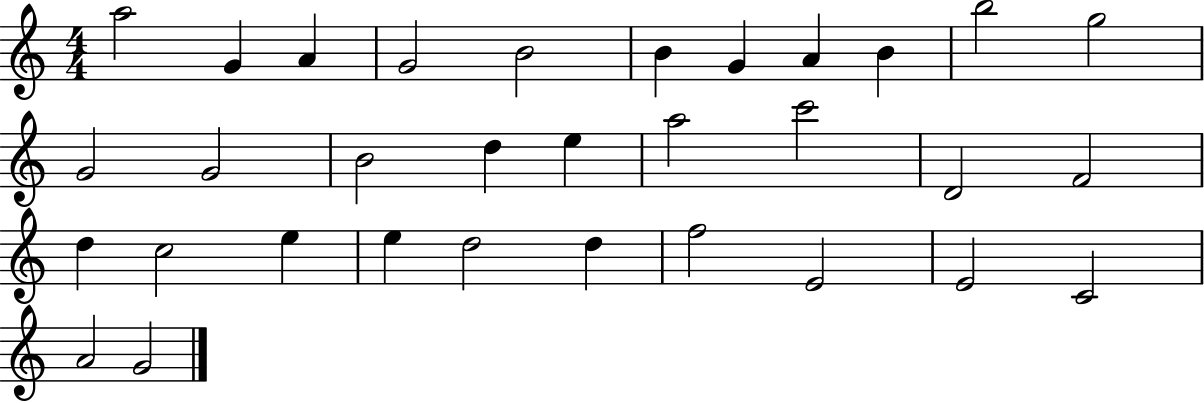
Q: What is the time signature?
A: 4/4